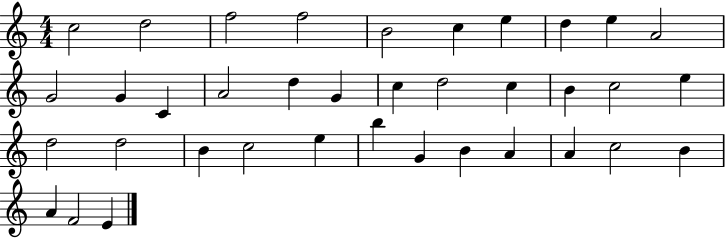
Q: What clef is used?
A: treble